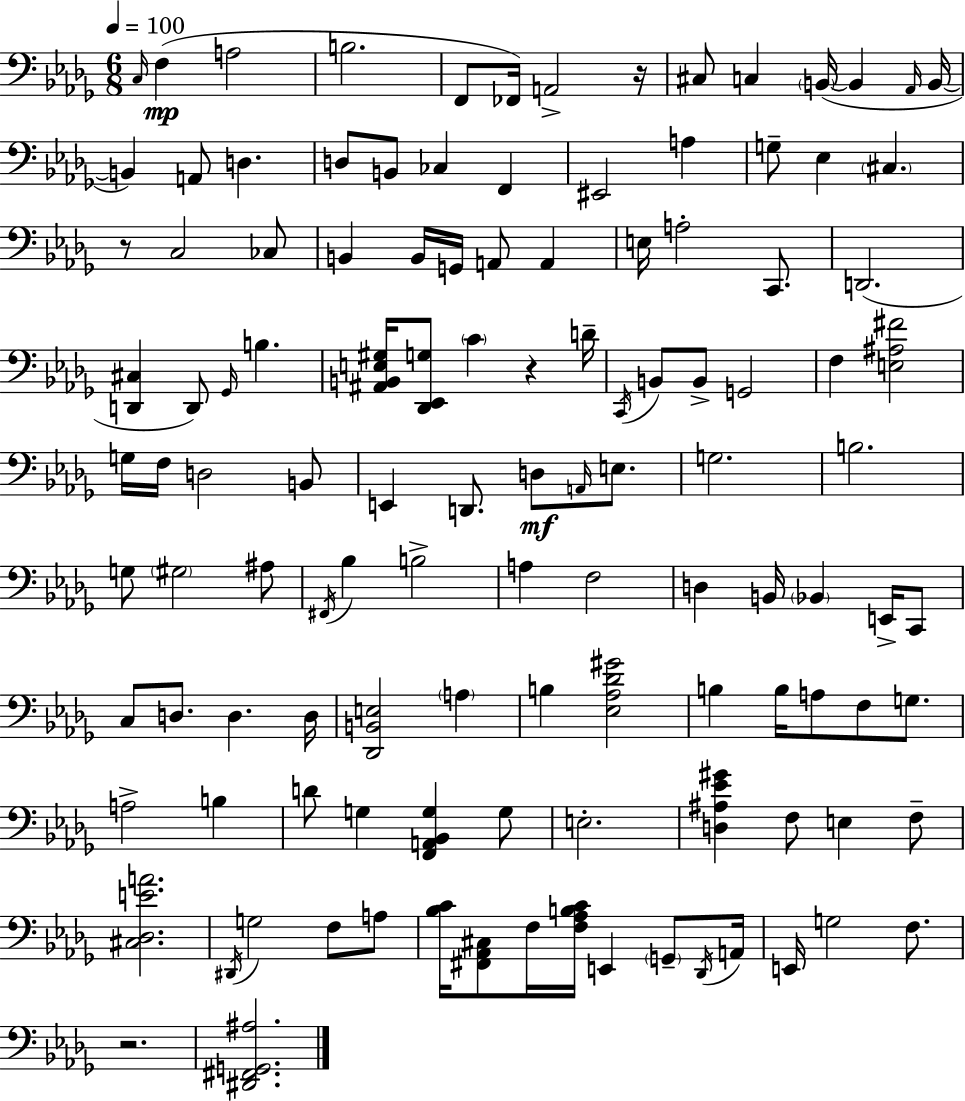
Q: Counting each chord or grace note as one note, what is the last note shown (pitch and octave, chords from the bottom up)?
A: [D#2,F#2,G2,A#3]